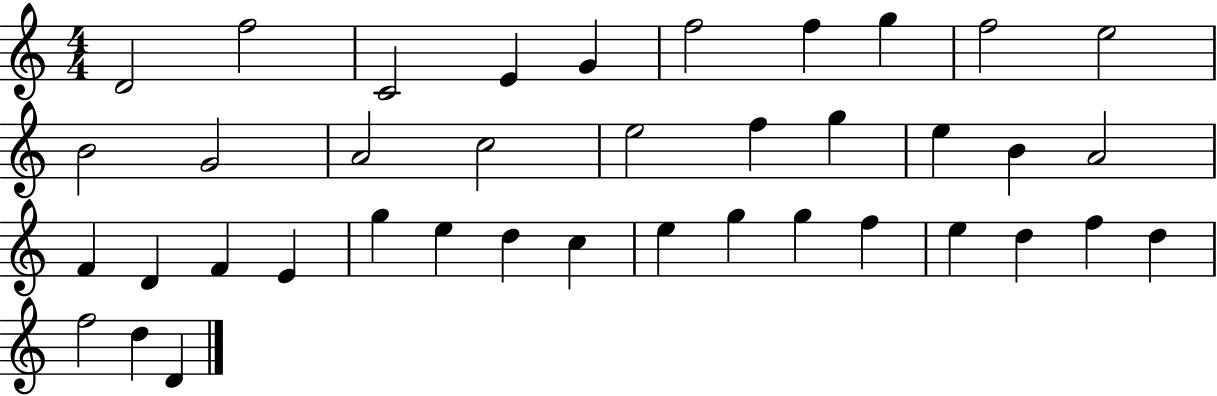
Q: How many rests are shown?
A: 0